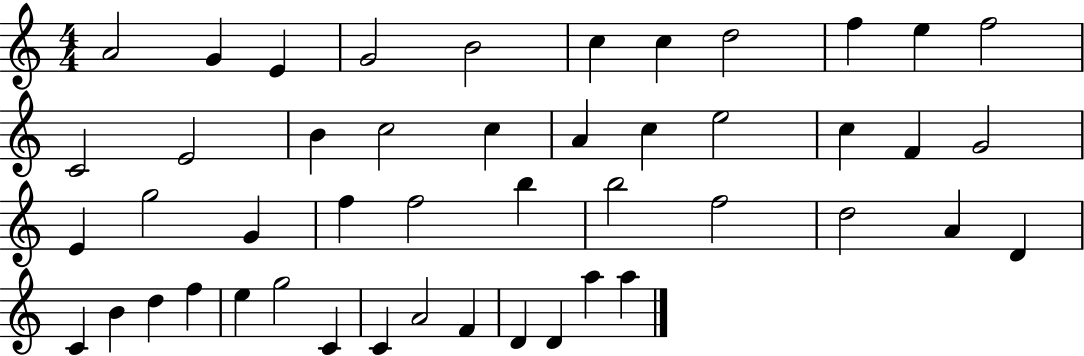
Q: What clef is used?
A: treble